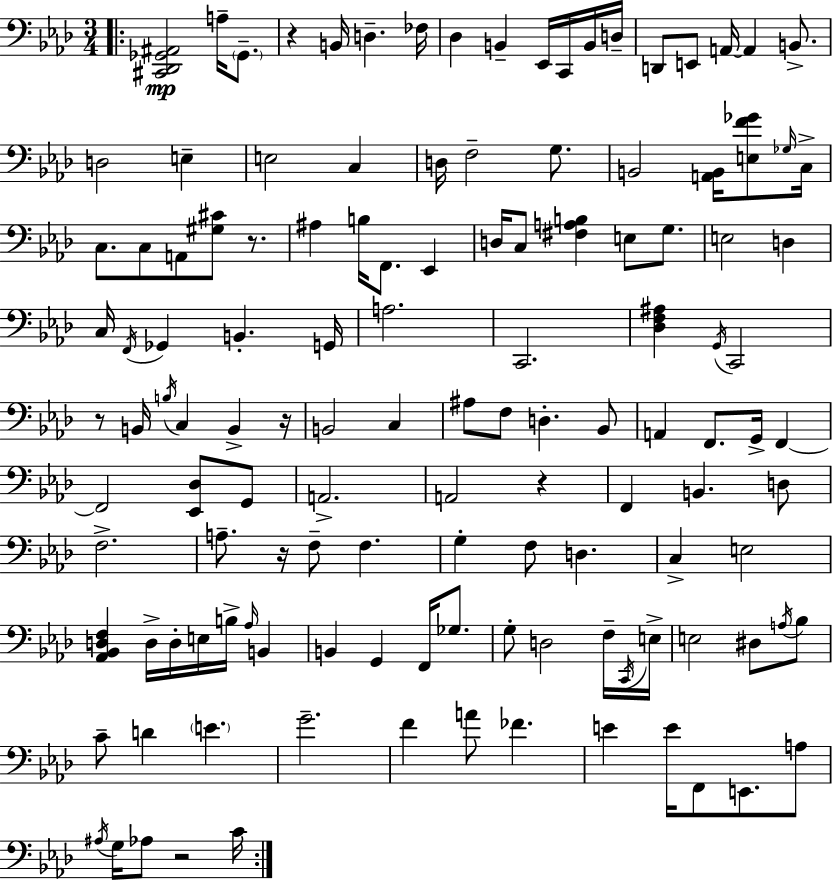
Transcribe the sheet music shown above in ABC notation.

X:1
T:
M:3/4
L:1/8
K:Fm clef=bass
|: !mp![^C,,D,,_G,,^A,,]4 !tenuto!=A,/2 !tenuto!_G,,3/2 | z2 =B,,/2 !tenuto!=D,3 _F,/2 | D,2 !tenuto!=B,,2 E,,/2 C,,/2 =B,,/2 !tenuto!=D,/2 | =D,, =E,, =A,,/2- =A,,2 !accent!=B,,3/2 |
=D,4 !tenuto!=E,2 | =E,4 C,2 | =D,/2 !tenuto!F,4 G,3/2 | =B,,4 [=A,,=B,,]/2 [=E,F_G] {_G,/2} !accent!C,/2 |
C,3/2 C, =A,, [^G,^C] z3/2 | ^A,2 =B,/2 F,,3/2 E,,2 | =D,/2 C, [^F,=A,=B,]2 =E, G,3/2 | =E,4 =D,2 |
C,/2 {/F,,/2} _G,,2 .=B,,3 =G,,/2 | =A,6 | C,,6 | [D,F,^A,]2 {/G,,/2} C,,4 |
z =B,,/2 {/=B,/2} C,2 !accent!=B,,2 z/2 | =B,,4 C,2 | ^A, F, .=D,3 B,, | =A,,2 F,,3/2 !accent!G,,/2 F,,2- |
F,,4 [E,,D,] G,, | !accent!=A,,6 | =A,,4 z2 | F,,2 =B,,3 =D, |
!accent!F,6 | !tenuto!=A,3/2 z/2 !tenuto!F, F,3 | .G,2 F, =D,3 | !accent!C,2 =E,4 |
[A,,B,,=D,F,]2 !accent!=D,/2 .=D,/2 =E,/2 !accent!=B,/2 {A,/2} =B,,2 | =B,,2 G,,2 F,,/2 _G,3/2 | .G, =D,4 !tenuto!F,/2 {/C,,/2} !accent!=E,/2 | =E,4 ^D, {/=A,/2} B, |
!tenuto!C =D2 =E3 | !tenuto!G6 | F2 =A _F3 | =E2 =E/2 F,, =E,,3/2 =A, |
{/^A,/2} G,/2 _A, z4 C/2 :|